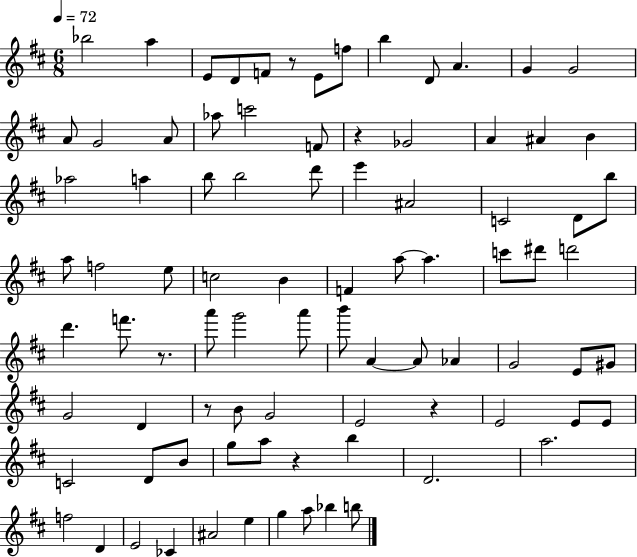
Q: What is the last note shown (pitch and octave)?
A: B5